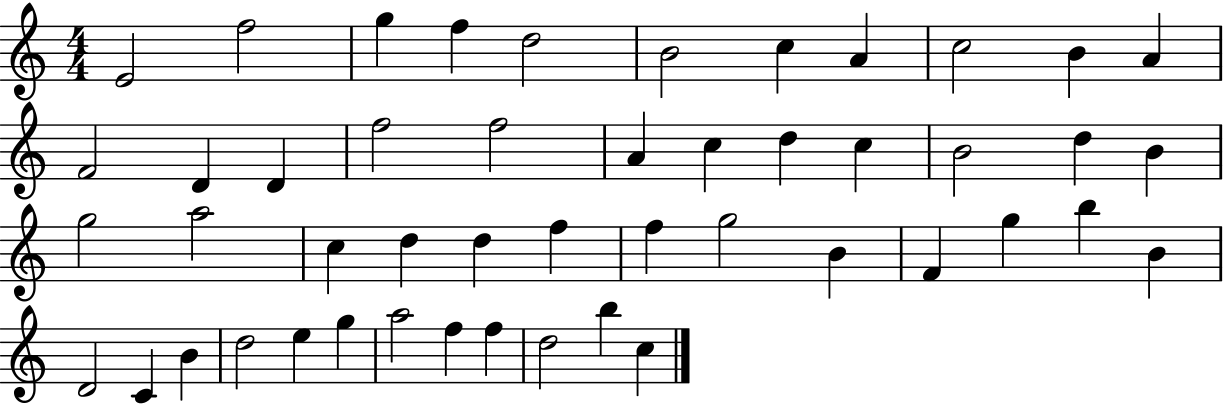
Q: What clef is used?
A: treble